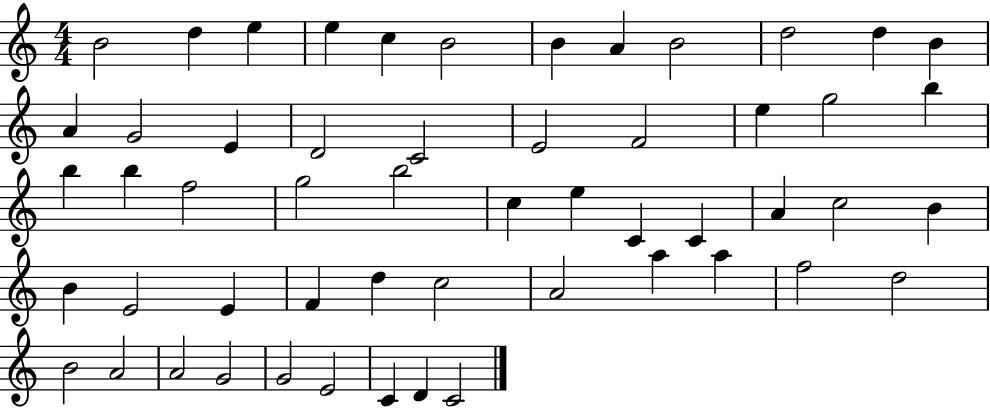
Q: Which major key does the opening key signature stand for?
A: C major